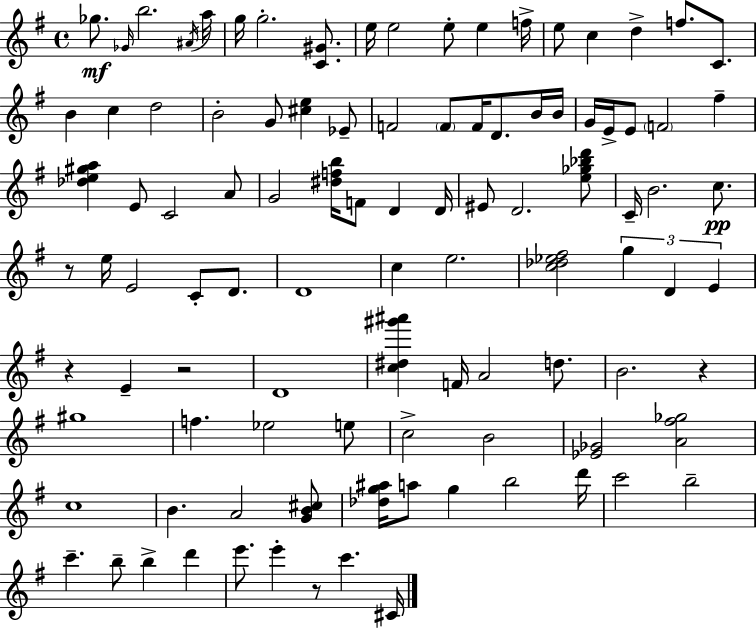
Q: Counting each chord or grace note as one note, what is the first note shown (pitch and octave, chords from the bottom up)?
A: Gb5